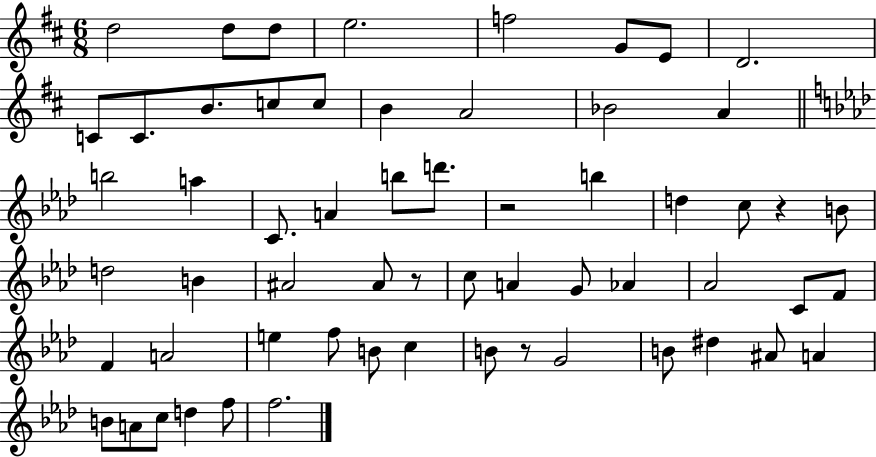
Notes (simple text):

D5/h D5/e D5/e E5/h. F5/h G4/e E4/e D4/h. C4/e C4/e. B4/e. C5/e C5/e B4/q A4/h Bb4/h A4/q B5/h A5/q C4/e. A4/q B5/e D6/e. R/h B5/q D5/q C5/e R/q B4/e D5/h B4/q A#4/h A#4/e R/e C5/e A4/q G4/e Ab4/q Ab4/h C4/e F4/e F4/q A4/h E5/q F5/e B4/e C5/q B4/e R/e G4/h B4/e D#5/q A#4/e A4/q B4/e A4/e C5/e D5/q F5/e F5/h.